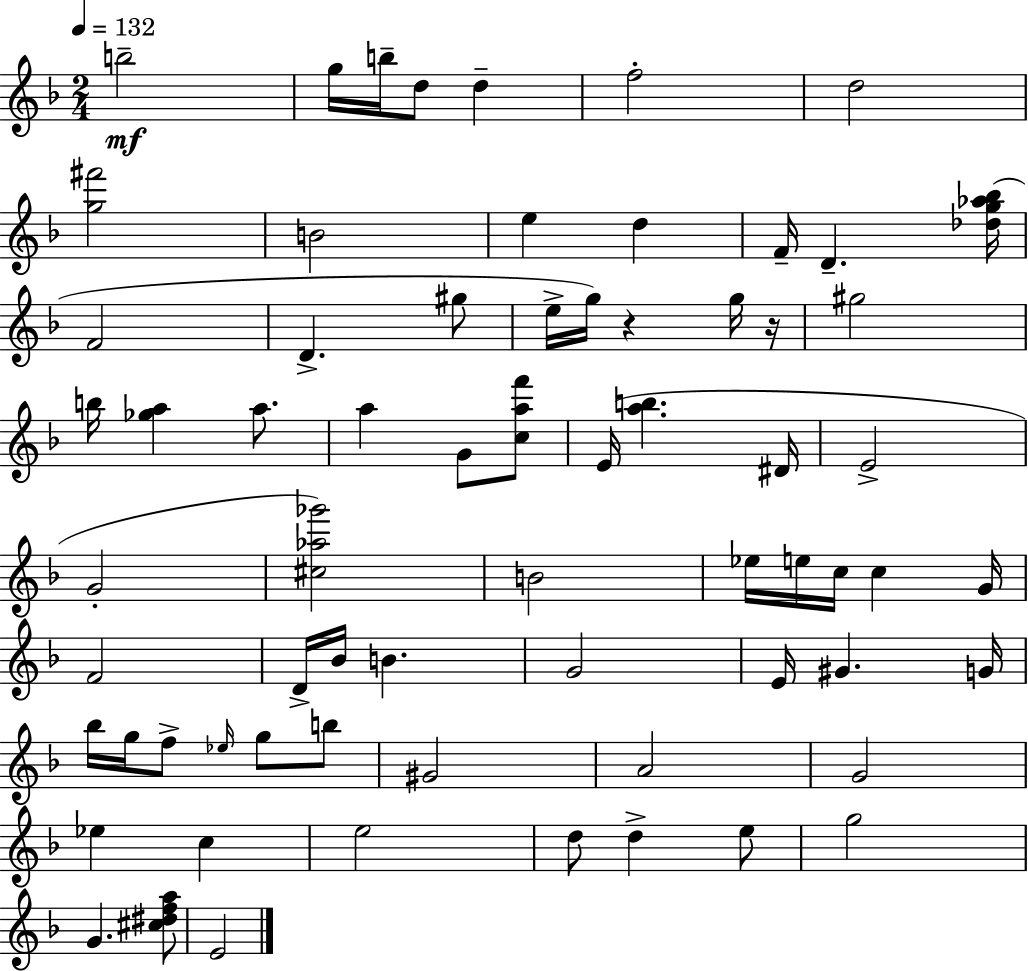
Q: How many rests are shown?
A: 2